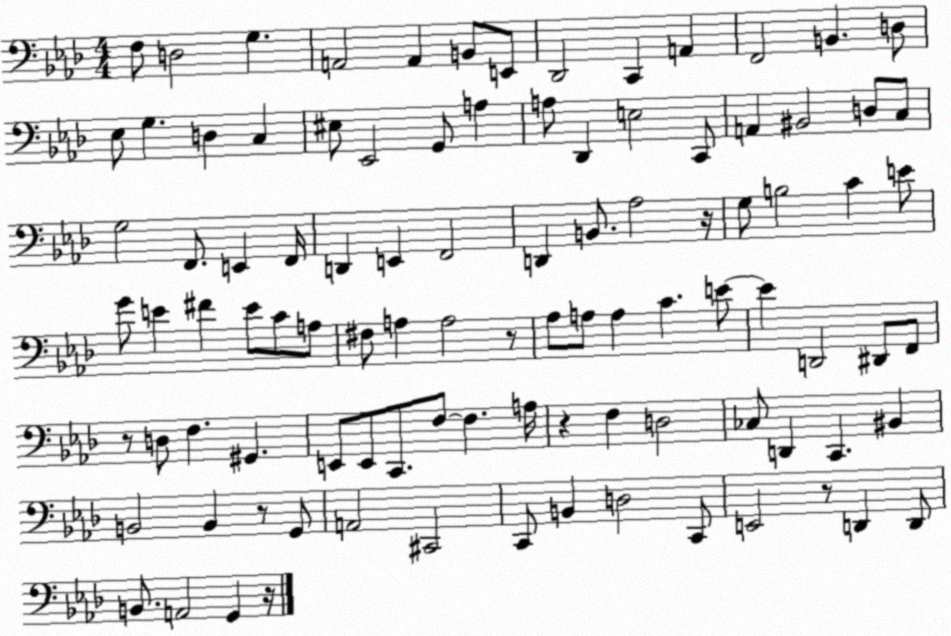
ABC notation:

X:1
T:
M:4/4
L:1/8
K:Ab clef=bass
F, =D,4 G,3 | =A,,4 =A,,2 =B,, =E,, | D,,4 C,,2 =A,,2 | F,,4 =B,,3 =D, |
E, G,3 =D,2 C,2 | ^E, _E,,4 G,, =A,2 | =A, D,,2 =E,4 C,, | =A,,2 ^B,,4 =D, C, |
G,4 F,,3/2 =E,,2 F,,/2 | =D,,2 =E,,2 F,,4 | =D,,2 =B,,3/2 A,4 z/2 | G, =B,4 C2 =E |
G =E2 ^F2 =E C =A, | ^F, =A,2 =A,4 z | A, =A, =A,2 C3 =E- | =E2 =D,,4 ^D,, F,, |
z =D, F,3 ^G,,3 | =E,, =E,, C,,3/2 F,- F,3 =A,/2 | z2 F,2 =D,4 | _C, =D,,2 =C,,3 ^B,,2 |
=B,,4 =B,,2 z G,, | =A,,4 ^C,,4 | C,, =B,,2 =D,4 C,, | =E,,4 z =D,,2 =D,, |
=B,,3/2 =A,,4 G,,2 z/2 |]